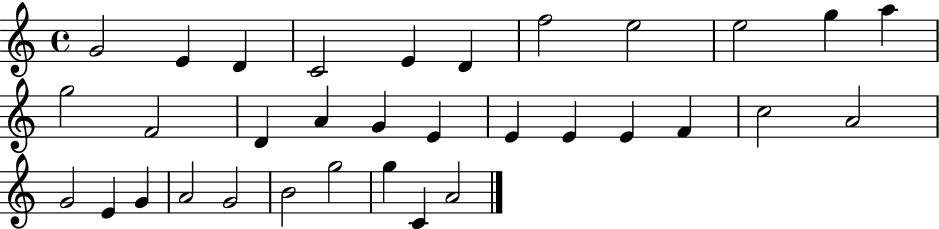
X:1
T:
M:C
L:1/8
K:C
G4 E2 D2 | C4 E2 D2 | f4 e4 | e4 g2 a2 |
g4 F4 | D2 A2 G2 E2 | E2 E2 E2 F2 | c4 A4 |
G4 E2 G2 | A4 G4 | B4 g4 | g2 C2 A4 |]